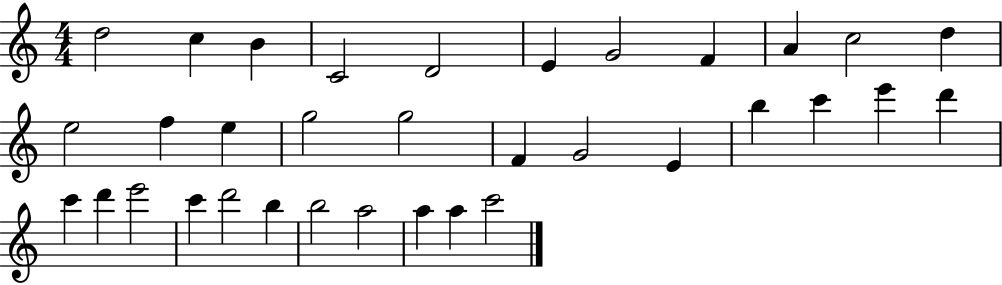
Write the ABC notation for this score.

X:1
T:
M:4/4
L:1/8
K:C
d4 c2 B2 | C4 D4 | E2 G4 F2 | A2 c4 d2 |
e4 f2 e2 | g4 g4 | F2 G4 E2 | b2 c'2 e'2 d'2 |
c'2 d'2 e'4 | c'2 d'4 b2 | b4 a4 | a2 a2 c'4 |]